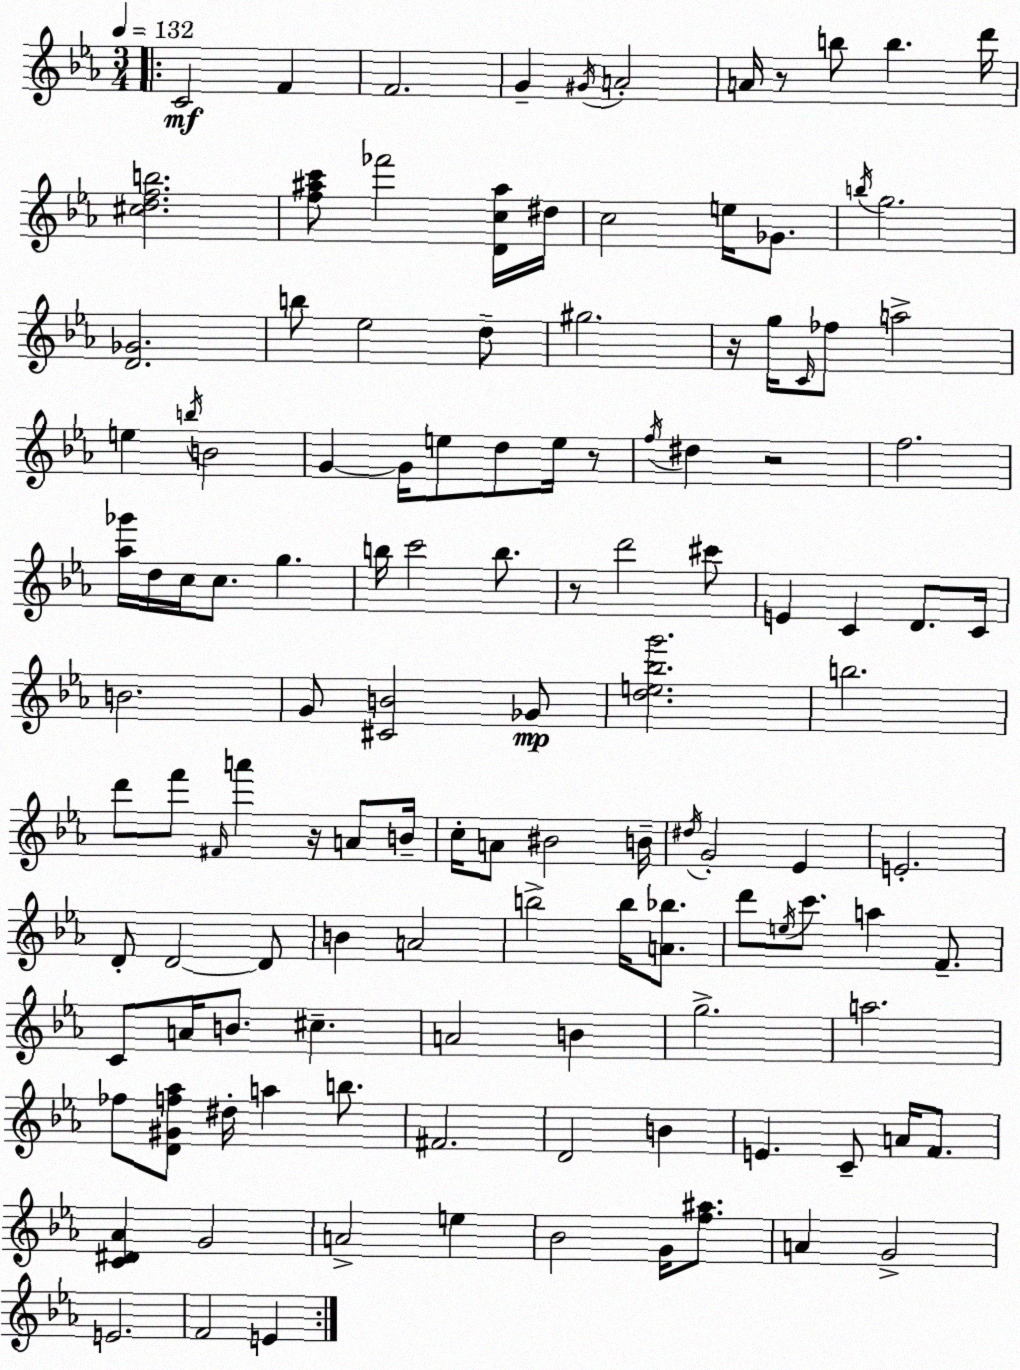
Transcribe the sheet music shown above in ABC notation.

X:1
T:
M:3/4
L:1/8
Q:1/4=132
K:Eb
|: !mf!C4 F2 | F6 | !tenuto!G2 {/^G/2} .=A4 | =A/2 z =b =b3 d'/2 |
[^cdf=b]6 | [f^ac'] _f'4 [Dc^a]/2 ^d/2 | c4 =e/2 _G3/2 | {/=b/2} g6 |
[D_G]6 | =b e4 !tenuto!d | ^g6 | z/2 g/2 {C/2} _f !accent!=a4 |
=e2 {/=b/2} =B4 | G2- G/2 =e d =e/2 z | {/f/2} ^d2 z4 | f6 |
[a_g']/2 d/2 c/2 c3/2 =g3 | =b/2 c'4 =b3/2 | z d'4 ^c' | =E2 C2 D3/2 C/2 |
=B6 | G [^C=B]4 !mp!_G | [d=ebg']6 | =b6 |
d' f' {^F/2} =a'2 z/2 =A !tenuto!=B/2 | .c/2 =A ^B4 !tenuto!=B/2 | {/^d/2} .G4 E2 | .=E6 |
.D D4- D | =B2 =A4 | !accent!=b4 =b/2 [=A_b]3/2 | d' {/=e/2} c'3/2 =a2 !tenuto!F3/2 |
C =A/2 =B3/2 !tenuto!^c3 | =A4 =B2 | !accent!g6 | =a6 |
_f [D^G=fa] .^d/2 =a2 =b3/2 | ^F6 | D4 =B2 | =E3 !tenuto!C =A/2 F3/2 |
[C^DA]2 G4 | !accent!=A4 =e2 | B4 G/2 [f^a]3/2 | =A2 !accent!G4 |
=E6 | F4 =E2 :|